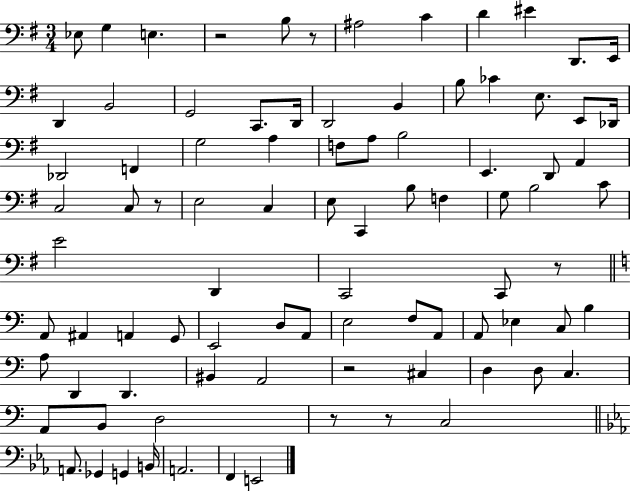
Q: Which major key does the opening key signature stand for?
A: G major